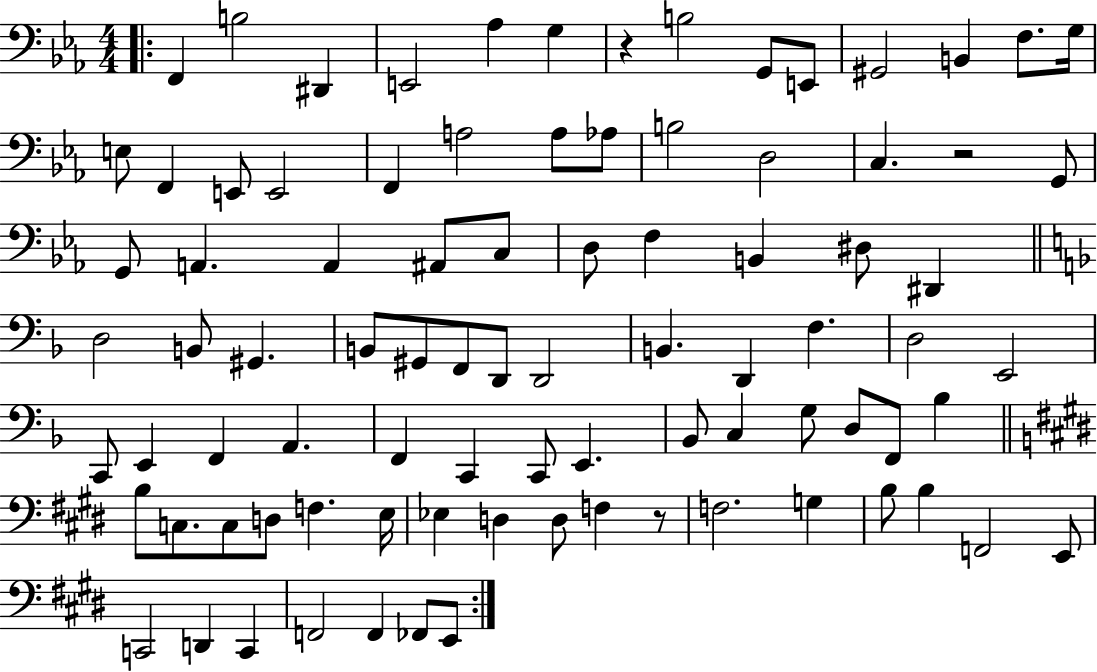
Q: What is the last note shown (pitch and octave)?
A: E2